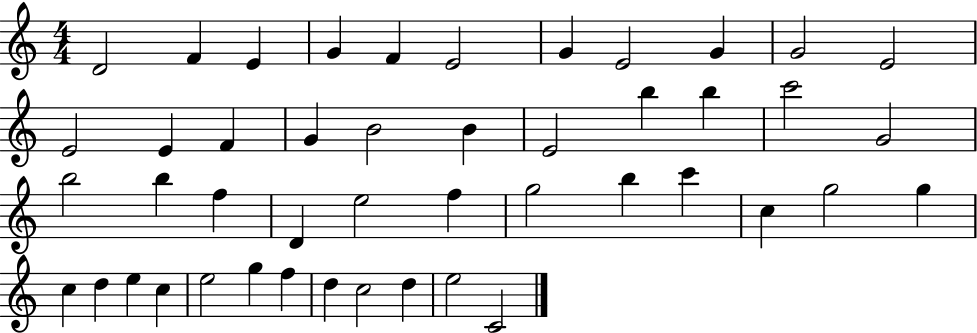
D4/h F4/q E4/q G4/q F4/q E4/h G4/q E4/h G4/q G4/h E4/h E4/h E4/q F4/q G4/q B4/h B4/q E4/h B5/q B5/q C6/h G4/h B5/h B5/q F5/q D4/q E5/h F5/q G5/h B5/q C6/q C5/q G5/h G5/q C5/q D5/q E5/q C5/q E5/h G5/q F5/q D5/q C5/h D5/q E5/h C4/h